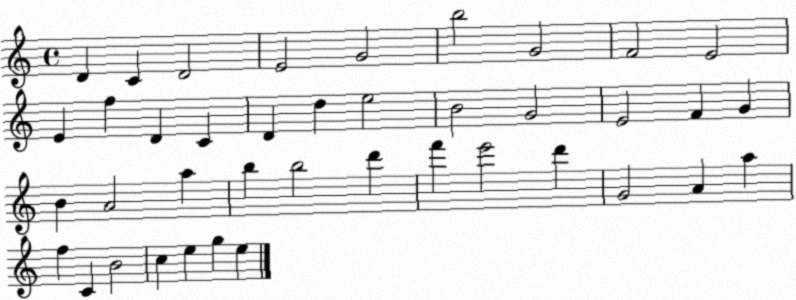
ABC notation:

X:1
T:
M:C
L:1/8
K:C
D2 C2 D4 | E4 G4 | b4 G4 | F4 E4 |
E2 f2 D2 C2 | D2 d2 e4 | B4 G4 | E4 F2 G2 |
B2 A4 a2 | b2 b4 d'2 | f'2 e'4 d'2 | G4 A2 a2 |
f2 C2 B4 | c2 e2 g2 e2 |]